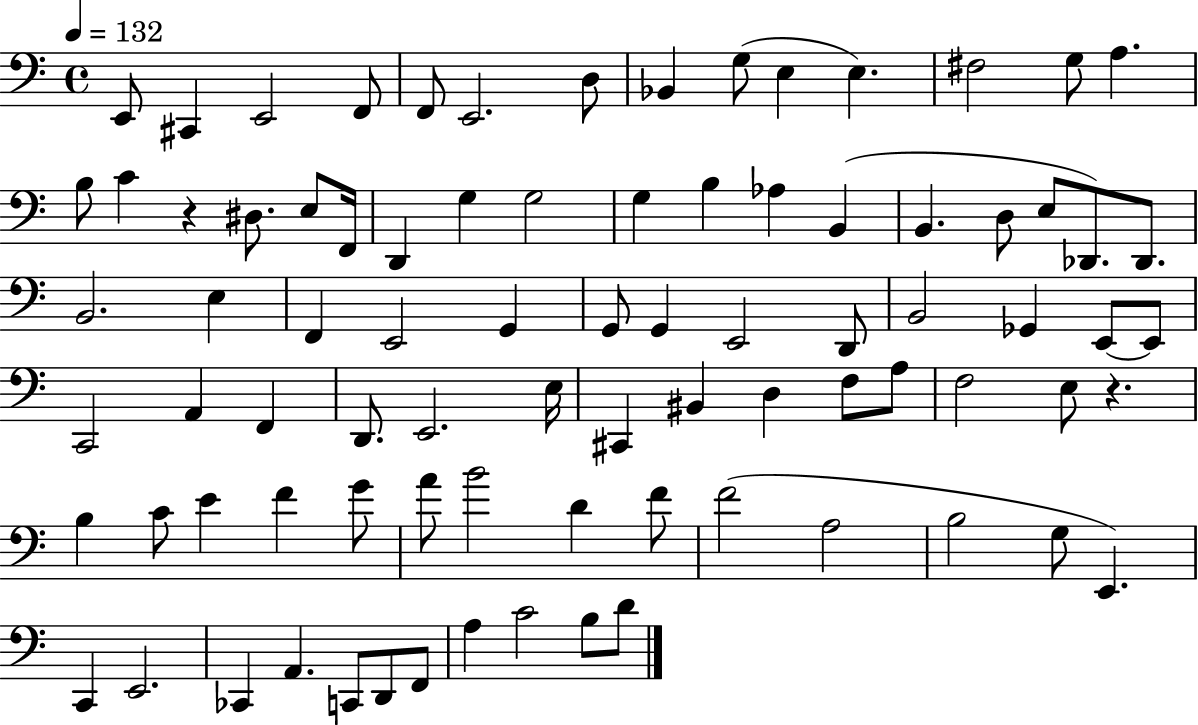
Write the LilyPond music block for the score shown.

{
  \clef bass
  \time 4/4
  \defaultTimeSignature
  \key c \major
  \tempo 4 = 132
  e,8 cis,4 e,2 f,8 | f,8 e,2. d8 | bes,4 g8( e4 e4.) | fis2 g8 a4. | \break b8 c'4 r4 dis8. e8 f,16 | d,4 g4 g2 | g4 b4 aes4 b,4( | b,4. d8 e8 des,8.) des,8. | \break b,2. e4 | f,4 e,2 g,4 | g,8 g,4 e,2 d,8 | b,2 ges,4 e,8~ e,8 | \break c,2 a,4 f,4 | d,8. e,2. e16 | cis,4 bis,4 d4 f8 a8 | f2 e8 r4. | \break b4 c'8 e'4 f'4 g'8 | a'8 b'2 d'4 f'8 | f'2( a2 | b2 g8 e,4.) | \break c,4 e,2. | ces,4 a,4. c,8 d,8 f,8 | a4 c'2 b8 d'8 | \bar "|."
}